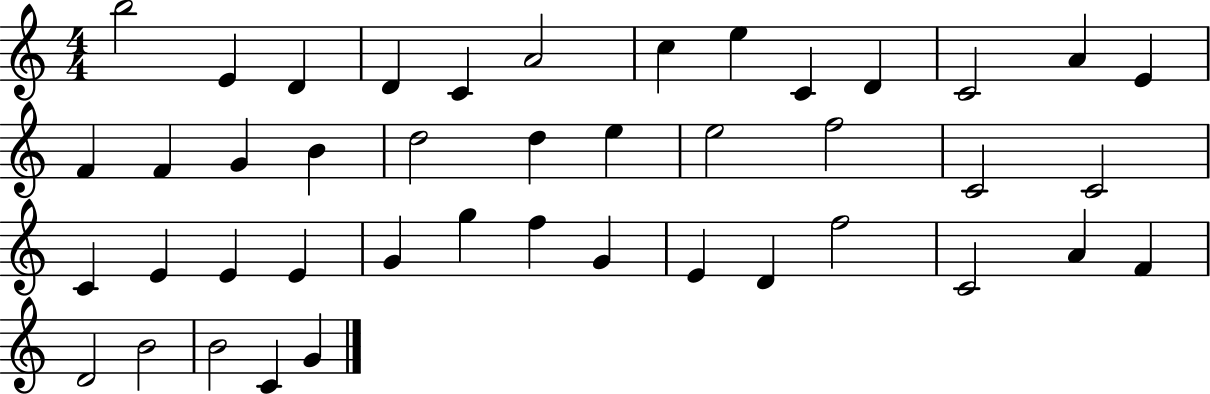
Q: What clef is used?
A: treble